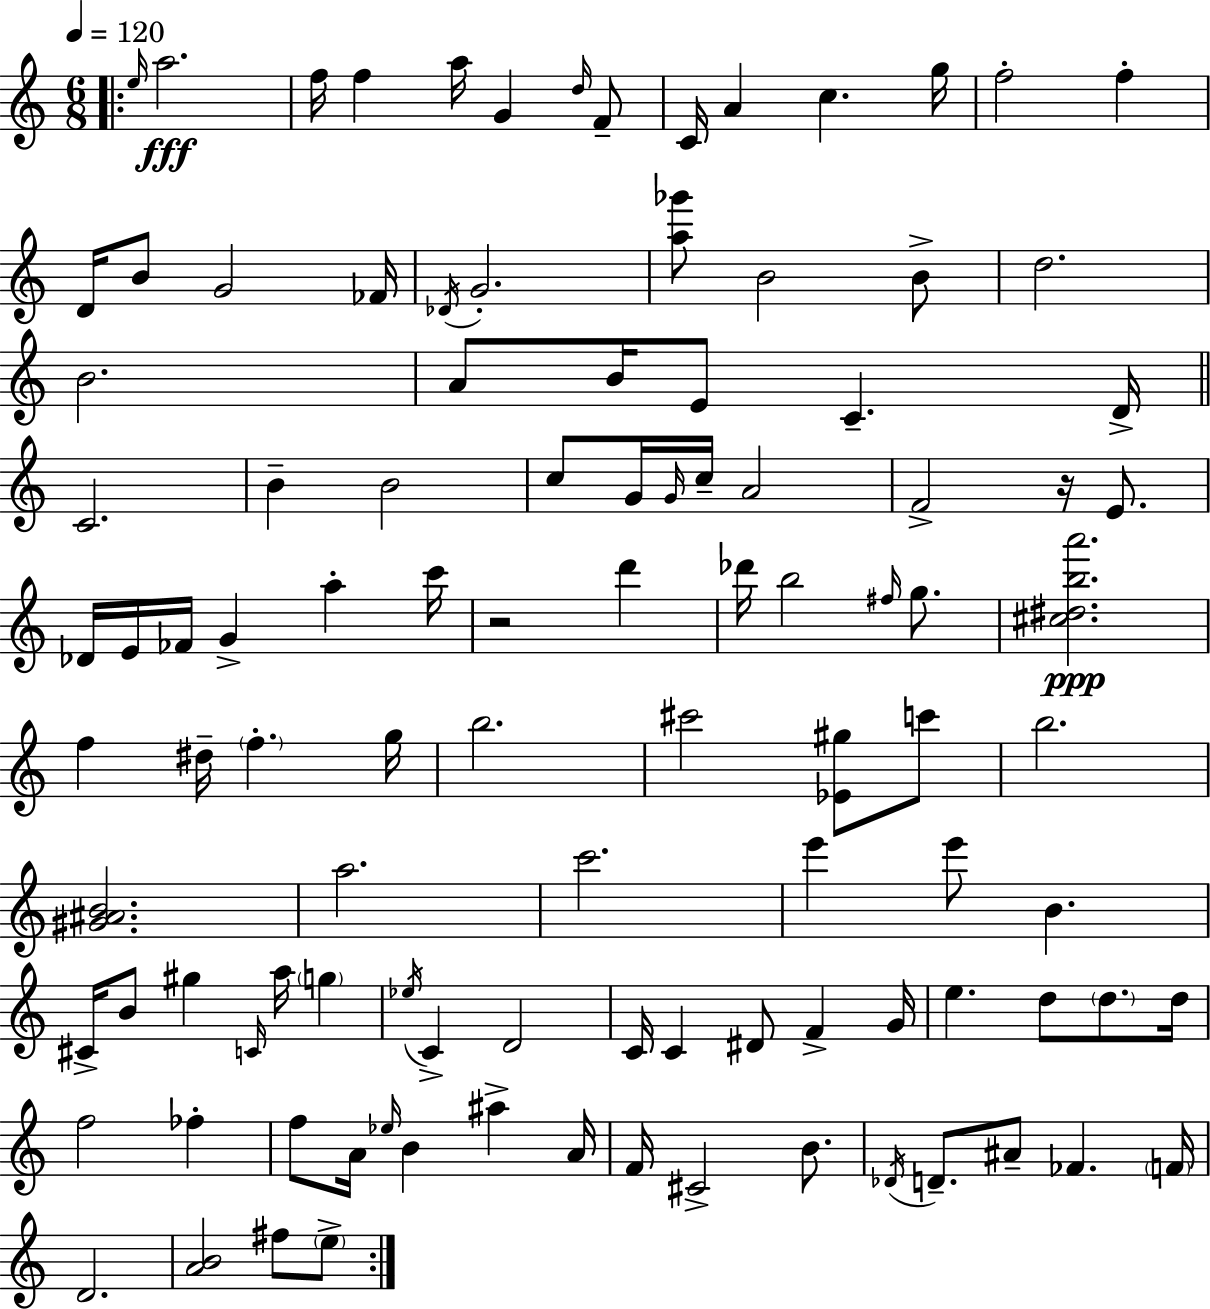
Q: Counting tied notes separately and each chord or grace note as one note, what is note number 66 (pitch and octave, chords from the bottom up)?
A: E6